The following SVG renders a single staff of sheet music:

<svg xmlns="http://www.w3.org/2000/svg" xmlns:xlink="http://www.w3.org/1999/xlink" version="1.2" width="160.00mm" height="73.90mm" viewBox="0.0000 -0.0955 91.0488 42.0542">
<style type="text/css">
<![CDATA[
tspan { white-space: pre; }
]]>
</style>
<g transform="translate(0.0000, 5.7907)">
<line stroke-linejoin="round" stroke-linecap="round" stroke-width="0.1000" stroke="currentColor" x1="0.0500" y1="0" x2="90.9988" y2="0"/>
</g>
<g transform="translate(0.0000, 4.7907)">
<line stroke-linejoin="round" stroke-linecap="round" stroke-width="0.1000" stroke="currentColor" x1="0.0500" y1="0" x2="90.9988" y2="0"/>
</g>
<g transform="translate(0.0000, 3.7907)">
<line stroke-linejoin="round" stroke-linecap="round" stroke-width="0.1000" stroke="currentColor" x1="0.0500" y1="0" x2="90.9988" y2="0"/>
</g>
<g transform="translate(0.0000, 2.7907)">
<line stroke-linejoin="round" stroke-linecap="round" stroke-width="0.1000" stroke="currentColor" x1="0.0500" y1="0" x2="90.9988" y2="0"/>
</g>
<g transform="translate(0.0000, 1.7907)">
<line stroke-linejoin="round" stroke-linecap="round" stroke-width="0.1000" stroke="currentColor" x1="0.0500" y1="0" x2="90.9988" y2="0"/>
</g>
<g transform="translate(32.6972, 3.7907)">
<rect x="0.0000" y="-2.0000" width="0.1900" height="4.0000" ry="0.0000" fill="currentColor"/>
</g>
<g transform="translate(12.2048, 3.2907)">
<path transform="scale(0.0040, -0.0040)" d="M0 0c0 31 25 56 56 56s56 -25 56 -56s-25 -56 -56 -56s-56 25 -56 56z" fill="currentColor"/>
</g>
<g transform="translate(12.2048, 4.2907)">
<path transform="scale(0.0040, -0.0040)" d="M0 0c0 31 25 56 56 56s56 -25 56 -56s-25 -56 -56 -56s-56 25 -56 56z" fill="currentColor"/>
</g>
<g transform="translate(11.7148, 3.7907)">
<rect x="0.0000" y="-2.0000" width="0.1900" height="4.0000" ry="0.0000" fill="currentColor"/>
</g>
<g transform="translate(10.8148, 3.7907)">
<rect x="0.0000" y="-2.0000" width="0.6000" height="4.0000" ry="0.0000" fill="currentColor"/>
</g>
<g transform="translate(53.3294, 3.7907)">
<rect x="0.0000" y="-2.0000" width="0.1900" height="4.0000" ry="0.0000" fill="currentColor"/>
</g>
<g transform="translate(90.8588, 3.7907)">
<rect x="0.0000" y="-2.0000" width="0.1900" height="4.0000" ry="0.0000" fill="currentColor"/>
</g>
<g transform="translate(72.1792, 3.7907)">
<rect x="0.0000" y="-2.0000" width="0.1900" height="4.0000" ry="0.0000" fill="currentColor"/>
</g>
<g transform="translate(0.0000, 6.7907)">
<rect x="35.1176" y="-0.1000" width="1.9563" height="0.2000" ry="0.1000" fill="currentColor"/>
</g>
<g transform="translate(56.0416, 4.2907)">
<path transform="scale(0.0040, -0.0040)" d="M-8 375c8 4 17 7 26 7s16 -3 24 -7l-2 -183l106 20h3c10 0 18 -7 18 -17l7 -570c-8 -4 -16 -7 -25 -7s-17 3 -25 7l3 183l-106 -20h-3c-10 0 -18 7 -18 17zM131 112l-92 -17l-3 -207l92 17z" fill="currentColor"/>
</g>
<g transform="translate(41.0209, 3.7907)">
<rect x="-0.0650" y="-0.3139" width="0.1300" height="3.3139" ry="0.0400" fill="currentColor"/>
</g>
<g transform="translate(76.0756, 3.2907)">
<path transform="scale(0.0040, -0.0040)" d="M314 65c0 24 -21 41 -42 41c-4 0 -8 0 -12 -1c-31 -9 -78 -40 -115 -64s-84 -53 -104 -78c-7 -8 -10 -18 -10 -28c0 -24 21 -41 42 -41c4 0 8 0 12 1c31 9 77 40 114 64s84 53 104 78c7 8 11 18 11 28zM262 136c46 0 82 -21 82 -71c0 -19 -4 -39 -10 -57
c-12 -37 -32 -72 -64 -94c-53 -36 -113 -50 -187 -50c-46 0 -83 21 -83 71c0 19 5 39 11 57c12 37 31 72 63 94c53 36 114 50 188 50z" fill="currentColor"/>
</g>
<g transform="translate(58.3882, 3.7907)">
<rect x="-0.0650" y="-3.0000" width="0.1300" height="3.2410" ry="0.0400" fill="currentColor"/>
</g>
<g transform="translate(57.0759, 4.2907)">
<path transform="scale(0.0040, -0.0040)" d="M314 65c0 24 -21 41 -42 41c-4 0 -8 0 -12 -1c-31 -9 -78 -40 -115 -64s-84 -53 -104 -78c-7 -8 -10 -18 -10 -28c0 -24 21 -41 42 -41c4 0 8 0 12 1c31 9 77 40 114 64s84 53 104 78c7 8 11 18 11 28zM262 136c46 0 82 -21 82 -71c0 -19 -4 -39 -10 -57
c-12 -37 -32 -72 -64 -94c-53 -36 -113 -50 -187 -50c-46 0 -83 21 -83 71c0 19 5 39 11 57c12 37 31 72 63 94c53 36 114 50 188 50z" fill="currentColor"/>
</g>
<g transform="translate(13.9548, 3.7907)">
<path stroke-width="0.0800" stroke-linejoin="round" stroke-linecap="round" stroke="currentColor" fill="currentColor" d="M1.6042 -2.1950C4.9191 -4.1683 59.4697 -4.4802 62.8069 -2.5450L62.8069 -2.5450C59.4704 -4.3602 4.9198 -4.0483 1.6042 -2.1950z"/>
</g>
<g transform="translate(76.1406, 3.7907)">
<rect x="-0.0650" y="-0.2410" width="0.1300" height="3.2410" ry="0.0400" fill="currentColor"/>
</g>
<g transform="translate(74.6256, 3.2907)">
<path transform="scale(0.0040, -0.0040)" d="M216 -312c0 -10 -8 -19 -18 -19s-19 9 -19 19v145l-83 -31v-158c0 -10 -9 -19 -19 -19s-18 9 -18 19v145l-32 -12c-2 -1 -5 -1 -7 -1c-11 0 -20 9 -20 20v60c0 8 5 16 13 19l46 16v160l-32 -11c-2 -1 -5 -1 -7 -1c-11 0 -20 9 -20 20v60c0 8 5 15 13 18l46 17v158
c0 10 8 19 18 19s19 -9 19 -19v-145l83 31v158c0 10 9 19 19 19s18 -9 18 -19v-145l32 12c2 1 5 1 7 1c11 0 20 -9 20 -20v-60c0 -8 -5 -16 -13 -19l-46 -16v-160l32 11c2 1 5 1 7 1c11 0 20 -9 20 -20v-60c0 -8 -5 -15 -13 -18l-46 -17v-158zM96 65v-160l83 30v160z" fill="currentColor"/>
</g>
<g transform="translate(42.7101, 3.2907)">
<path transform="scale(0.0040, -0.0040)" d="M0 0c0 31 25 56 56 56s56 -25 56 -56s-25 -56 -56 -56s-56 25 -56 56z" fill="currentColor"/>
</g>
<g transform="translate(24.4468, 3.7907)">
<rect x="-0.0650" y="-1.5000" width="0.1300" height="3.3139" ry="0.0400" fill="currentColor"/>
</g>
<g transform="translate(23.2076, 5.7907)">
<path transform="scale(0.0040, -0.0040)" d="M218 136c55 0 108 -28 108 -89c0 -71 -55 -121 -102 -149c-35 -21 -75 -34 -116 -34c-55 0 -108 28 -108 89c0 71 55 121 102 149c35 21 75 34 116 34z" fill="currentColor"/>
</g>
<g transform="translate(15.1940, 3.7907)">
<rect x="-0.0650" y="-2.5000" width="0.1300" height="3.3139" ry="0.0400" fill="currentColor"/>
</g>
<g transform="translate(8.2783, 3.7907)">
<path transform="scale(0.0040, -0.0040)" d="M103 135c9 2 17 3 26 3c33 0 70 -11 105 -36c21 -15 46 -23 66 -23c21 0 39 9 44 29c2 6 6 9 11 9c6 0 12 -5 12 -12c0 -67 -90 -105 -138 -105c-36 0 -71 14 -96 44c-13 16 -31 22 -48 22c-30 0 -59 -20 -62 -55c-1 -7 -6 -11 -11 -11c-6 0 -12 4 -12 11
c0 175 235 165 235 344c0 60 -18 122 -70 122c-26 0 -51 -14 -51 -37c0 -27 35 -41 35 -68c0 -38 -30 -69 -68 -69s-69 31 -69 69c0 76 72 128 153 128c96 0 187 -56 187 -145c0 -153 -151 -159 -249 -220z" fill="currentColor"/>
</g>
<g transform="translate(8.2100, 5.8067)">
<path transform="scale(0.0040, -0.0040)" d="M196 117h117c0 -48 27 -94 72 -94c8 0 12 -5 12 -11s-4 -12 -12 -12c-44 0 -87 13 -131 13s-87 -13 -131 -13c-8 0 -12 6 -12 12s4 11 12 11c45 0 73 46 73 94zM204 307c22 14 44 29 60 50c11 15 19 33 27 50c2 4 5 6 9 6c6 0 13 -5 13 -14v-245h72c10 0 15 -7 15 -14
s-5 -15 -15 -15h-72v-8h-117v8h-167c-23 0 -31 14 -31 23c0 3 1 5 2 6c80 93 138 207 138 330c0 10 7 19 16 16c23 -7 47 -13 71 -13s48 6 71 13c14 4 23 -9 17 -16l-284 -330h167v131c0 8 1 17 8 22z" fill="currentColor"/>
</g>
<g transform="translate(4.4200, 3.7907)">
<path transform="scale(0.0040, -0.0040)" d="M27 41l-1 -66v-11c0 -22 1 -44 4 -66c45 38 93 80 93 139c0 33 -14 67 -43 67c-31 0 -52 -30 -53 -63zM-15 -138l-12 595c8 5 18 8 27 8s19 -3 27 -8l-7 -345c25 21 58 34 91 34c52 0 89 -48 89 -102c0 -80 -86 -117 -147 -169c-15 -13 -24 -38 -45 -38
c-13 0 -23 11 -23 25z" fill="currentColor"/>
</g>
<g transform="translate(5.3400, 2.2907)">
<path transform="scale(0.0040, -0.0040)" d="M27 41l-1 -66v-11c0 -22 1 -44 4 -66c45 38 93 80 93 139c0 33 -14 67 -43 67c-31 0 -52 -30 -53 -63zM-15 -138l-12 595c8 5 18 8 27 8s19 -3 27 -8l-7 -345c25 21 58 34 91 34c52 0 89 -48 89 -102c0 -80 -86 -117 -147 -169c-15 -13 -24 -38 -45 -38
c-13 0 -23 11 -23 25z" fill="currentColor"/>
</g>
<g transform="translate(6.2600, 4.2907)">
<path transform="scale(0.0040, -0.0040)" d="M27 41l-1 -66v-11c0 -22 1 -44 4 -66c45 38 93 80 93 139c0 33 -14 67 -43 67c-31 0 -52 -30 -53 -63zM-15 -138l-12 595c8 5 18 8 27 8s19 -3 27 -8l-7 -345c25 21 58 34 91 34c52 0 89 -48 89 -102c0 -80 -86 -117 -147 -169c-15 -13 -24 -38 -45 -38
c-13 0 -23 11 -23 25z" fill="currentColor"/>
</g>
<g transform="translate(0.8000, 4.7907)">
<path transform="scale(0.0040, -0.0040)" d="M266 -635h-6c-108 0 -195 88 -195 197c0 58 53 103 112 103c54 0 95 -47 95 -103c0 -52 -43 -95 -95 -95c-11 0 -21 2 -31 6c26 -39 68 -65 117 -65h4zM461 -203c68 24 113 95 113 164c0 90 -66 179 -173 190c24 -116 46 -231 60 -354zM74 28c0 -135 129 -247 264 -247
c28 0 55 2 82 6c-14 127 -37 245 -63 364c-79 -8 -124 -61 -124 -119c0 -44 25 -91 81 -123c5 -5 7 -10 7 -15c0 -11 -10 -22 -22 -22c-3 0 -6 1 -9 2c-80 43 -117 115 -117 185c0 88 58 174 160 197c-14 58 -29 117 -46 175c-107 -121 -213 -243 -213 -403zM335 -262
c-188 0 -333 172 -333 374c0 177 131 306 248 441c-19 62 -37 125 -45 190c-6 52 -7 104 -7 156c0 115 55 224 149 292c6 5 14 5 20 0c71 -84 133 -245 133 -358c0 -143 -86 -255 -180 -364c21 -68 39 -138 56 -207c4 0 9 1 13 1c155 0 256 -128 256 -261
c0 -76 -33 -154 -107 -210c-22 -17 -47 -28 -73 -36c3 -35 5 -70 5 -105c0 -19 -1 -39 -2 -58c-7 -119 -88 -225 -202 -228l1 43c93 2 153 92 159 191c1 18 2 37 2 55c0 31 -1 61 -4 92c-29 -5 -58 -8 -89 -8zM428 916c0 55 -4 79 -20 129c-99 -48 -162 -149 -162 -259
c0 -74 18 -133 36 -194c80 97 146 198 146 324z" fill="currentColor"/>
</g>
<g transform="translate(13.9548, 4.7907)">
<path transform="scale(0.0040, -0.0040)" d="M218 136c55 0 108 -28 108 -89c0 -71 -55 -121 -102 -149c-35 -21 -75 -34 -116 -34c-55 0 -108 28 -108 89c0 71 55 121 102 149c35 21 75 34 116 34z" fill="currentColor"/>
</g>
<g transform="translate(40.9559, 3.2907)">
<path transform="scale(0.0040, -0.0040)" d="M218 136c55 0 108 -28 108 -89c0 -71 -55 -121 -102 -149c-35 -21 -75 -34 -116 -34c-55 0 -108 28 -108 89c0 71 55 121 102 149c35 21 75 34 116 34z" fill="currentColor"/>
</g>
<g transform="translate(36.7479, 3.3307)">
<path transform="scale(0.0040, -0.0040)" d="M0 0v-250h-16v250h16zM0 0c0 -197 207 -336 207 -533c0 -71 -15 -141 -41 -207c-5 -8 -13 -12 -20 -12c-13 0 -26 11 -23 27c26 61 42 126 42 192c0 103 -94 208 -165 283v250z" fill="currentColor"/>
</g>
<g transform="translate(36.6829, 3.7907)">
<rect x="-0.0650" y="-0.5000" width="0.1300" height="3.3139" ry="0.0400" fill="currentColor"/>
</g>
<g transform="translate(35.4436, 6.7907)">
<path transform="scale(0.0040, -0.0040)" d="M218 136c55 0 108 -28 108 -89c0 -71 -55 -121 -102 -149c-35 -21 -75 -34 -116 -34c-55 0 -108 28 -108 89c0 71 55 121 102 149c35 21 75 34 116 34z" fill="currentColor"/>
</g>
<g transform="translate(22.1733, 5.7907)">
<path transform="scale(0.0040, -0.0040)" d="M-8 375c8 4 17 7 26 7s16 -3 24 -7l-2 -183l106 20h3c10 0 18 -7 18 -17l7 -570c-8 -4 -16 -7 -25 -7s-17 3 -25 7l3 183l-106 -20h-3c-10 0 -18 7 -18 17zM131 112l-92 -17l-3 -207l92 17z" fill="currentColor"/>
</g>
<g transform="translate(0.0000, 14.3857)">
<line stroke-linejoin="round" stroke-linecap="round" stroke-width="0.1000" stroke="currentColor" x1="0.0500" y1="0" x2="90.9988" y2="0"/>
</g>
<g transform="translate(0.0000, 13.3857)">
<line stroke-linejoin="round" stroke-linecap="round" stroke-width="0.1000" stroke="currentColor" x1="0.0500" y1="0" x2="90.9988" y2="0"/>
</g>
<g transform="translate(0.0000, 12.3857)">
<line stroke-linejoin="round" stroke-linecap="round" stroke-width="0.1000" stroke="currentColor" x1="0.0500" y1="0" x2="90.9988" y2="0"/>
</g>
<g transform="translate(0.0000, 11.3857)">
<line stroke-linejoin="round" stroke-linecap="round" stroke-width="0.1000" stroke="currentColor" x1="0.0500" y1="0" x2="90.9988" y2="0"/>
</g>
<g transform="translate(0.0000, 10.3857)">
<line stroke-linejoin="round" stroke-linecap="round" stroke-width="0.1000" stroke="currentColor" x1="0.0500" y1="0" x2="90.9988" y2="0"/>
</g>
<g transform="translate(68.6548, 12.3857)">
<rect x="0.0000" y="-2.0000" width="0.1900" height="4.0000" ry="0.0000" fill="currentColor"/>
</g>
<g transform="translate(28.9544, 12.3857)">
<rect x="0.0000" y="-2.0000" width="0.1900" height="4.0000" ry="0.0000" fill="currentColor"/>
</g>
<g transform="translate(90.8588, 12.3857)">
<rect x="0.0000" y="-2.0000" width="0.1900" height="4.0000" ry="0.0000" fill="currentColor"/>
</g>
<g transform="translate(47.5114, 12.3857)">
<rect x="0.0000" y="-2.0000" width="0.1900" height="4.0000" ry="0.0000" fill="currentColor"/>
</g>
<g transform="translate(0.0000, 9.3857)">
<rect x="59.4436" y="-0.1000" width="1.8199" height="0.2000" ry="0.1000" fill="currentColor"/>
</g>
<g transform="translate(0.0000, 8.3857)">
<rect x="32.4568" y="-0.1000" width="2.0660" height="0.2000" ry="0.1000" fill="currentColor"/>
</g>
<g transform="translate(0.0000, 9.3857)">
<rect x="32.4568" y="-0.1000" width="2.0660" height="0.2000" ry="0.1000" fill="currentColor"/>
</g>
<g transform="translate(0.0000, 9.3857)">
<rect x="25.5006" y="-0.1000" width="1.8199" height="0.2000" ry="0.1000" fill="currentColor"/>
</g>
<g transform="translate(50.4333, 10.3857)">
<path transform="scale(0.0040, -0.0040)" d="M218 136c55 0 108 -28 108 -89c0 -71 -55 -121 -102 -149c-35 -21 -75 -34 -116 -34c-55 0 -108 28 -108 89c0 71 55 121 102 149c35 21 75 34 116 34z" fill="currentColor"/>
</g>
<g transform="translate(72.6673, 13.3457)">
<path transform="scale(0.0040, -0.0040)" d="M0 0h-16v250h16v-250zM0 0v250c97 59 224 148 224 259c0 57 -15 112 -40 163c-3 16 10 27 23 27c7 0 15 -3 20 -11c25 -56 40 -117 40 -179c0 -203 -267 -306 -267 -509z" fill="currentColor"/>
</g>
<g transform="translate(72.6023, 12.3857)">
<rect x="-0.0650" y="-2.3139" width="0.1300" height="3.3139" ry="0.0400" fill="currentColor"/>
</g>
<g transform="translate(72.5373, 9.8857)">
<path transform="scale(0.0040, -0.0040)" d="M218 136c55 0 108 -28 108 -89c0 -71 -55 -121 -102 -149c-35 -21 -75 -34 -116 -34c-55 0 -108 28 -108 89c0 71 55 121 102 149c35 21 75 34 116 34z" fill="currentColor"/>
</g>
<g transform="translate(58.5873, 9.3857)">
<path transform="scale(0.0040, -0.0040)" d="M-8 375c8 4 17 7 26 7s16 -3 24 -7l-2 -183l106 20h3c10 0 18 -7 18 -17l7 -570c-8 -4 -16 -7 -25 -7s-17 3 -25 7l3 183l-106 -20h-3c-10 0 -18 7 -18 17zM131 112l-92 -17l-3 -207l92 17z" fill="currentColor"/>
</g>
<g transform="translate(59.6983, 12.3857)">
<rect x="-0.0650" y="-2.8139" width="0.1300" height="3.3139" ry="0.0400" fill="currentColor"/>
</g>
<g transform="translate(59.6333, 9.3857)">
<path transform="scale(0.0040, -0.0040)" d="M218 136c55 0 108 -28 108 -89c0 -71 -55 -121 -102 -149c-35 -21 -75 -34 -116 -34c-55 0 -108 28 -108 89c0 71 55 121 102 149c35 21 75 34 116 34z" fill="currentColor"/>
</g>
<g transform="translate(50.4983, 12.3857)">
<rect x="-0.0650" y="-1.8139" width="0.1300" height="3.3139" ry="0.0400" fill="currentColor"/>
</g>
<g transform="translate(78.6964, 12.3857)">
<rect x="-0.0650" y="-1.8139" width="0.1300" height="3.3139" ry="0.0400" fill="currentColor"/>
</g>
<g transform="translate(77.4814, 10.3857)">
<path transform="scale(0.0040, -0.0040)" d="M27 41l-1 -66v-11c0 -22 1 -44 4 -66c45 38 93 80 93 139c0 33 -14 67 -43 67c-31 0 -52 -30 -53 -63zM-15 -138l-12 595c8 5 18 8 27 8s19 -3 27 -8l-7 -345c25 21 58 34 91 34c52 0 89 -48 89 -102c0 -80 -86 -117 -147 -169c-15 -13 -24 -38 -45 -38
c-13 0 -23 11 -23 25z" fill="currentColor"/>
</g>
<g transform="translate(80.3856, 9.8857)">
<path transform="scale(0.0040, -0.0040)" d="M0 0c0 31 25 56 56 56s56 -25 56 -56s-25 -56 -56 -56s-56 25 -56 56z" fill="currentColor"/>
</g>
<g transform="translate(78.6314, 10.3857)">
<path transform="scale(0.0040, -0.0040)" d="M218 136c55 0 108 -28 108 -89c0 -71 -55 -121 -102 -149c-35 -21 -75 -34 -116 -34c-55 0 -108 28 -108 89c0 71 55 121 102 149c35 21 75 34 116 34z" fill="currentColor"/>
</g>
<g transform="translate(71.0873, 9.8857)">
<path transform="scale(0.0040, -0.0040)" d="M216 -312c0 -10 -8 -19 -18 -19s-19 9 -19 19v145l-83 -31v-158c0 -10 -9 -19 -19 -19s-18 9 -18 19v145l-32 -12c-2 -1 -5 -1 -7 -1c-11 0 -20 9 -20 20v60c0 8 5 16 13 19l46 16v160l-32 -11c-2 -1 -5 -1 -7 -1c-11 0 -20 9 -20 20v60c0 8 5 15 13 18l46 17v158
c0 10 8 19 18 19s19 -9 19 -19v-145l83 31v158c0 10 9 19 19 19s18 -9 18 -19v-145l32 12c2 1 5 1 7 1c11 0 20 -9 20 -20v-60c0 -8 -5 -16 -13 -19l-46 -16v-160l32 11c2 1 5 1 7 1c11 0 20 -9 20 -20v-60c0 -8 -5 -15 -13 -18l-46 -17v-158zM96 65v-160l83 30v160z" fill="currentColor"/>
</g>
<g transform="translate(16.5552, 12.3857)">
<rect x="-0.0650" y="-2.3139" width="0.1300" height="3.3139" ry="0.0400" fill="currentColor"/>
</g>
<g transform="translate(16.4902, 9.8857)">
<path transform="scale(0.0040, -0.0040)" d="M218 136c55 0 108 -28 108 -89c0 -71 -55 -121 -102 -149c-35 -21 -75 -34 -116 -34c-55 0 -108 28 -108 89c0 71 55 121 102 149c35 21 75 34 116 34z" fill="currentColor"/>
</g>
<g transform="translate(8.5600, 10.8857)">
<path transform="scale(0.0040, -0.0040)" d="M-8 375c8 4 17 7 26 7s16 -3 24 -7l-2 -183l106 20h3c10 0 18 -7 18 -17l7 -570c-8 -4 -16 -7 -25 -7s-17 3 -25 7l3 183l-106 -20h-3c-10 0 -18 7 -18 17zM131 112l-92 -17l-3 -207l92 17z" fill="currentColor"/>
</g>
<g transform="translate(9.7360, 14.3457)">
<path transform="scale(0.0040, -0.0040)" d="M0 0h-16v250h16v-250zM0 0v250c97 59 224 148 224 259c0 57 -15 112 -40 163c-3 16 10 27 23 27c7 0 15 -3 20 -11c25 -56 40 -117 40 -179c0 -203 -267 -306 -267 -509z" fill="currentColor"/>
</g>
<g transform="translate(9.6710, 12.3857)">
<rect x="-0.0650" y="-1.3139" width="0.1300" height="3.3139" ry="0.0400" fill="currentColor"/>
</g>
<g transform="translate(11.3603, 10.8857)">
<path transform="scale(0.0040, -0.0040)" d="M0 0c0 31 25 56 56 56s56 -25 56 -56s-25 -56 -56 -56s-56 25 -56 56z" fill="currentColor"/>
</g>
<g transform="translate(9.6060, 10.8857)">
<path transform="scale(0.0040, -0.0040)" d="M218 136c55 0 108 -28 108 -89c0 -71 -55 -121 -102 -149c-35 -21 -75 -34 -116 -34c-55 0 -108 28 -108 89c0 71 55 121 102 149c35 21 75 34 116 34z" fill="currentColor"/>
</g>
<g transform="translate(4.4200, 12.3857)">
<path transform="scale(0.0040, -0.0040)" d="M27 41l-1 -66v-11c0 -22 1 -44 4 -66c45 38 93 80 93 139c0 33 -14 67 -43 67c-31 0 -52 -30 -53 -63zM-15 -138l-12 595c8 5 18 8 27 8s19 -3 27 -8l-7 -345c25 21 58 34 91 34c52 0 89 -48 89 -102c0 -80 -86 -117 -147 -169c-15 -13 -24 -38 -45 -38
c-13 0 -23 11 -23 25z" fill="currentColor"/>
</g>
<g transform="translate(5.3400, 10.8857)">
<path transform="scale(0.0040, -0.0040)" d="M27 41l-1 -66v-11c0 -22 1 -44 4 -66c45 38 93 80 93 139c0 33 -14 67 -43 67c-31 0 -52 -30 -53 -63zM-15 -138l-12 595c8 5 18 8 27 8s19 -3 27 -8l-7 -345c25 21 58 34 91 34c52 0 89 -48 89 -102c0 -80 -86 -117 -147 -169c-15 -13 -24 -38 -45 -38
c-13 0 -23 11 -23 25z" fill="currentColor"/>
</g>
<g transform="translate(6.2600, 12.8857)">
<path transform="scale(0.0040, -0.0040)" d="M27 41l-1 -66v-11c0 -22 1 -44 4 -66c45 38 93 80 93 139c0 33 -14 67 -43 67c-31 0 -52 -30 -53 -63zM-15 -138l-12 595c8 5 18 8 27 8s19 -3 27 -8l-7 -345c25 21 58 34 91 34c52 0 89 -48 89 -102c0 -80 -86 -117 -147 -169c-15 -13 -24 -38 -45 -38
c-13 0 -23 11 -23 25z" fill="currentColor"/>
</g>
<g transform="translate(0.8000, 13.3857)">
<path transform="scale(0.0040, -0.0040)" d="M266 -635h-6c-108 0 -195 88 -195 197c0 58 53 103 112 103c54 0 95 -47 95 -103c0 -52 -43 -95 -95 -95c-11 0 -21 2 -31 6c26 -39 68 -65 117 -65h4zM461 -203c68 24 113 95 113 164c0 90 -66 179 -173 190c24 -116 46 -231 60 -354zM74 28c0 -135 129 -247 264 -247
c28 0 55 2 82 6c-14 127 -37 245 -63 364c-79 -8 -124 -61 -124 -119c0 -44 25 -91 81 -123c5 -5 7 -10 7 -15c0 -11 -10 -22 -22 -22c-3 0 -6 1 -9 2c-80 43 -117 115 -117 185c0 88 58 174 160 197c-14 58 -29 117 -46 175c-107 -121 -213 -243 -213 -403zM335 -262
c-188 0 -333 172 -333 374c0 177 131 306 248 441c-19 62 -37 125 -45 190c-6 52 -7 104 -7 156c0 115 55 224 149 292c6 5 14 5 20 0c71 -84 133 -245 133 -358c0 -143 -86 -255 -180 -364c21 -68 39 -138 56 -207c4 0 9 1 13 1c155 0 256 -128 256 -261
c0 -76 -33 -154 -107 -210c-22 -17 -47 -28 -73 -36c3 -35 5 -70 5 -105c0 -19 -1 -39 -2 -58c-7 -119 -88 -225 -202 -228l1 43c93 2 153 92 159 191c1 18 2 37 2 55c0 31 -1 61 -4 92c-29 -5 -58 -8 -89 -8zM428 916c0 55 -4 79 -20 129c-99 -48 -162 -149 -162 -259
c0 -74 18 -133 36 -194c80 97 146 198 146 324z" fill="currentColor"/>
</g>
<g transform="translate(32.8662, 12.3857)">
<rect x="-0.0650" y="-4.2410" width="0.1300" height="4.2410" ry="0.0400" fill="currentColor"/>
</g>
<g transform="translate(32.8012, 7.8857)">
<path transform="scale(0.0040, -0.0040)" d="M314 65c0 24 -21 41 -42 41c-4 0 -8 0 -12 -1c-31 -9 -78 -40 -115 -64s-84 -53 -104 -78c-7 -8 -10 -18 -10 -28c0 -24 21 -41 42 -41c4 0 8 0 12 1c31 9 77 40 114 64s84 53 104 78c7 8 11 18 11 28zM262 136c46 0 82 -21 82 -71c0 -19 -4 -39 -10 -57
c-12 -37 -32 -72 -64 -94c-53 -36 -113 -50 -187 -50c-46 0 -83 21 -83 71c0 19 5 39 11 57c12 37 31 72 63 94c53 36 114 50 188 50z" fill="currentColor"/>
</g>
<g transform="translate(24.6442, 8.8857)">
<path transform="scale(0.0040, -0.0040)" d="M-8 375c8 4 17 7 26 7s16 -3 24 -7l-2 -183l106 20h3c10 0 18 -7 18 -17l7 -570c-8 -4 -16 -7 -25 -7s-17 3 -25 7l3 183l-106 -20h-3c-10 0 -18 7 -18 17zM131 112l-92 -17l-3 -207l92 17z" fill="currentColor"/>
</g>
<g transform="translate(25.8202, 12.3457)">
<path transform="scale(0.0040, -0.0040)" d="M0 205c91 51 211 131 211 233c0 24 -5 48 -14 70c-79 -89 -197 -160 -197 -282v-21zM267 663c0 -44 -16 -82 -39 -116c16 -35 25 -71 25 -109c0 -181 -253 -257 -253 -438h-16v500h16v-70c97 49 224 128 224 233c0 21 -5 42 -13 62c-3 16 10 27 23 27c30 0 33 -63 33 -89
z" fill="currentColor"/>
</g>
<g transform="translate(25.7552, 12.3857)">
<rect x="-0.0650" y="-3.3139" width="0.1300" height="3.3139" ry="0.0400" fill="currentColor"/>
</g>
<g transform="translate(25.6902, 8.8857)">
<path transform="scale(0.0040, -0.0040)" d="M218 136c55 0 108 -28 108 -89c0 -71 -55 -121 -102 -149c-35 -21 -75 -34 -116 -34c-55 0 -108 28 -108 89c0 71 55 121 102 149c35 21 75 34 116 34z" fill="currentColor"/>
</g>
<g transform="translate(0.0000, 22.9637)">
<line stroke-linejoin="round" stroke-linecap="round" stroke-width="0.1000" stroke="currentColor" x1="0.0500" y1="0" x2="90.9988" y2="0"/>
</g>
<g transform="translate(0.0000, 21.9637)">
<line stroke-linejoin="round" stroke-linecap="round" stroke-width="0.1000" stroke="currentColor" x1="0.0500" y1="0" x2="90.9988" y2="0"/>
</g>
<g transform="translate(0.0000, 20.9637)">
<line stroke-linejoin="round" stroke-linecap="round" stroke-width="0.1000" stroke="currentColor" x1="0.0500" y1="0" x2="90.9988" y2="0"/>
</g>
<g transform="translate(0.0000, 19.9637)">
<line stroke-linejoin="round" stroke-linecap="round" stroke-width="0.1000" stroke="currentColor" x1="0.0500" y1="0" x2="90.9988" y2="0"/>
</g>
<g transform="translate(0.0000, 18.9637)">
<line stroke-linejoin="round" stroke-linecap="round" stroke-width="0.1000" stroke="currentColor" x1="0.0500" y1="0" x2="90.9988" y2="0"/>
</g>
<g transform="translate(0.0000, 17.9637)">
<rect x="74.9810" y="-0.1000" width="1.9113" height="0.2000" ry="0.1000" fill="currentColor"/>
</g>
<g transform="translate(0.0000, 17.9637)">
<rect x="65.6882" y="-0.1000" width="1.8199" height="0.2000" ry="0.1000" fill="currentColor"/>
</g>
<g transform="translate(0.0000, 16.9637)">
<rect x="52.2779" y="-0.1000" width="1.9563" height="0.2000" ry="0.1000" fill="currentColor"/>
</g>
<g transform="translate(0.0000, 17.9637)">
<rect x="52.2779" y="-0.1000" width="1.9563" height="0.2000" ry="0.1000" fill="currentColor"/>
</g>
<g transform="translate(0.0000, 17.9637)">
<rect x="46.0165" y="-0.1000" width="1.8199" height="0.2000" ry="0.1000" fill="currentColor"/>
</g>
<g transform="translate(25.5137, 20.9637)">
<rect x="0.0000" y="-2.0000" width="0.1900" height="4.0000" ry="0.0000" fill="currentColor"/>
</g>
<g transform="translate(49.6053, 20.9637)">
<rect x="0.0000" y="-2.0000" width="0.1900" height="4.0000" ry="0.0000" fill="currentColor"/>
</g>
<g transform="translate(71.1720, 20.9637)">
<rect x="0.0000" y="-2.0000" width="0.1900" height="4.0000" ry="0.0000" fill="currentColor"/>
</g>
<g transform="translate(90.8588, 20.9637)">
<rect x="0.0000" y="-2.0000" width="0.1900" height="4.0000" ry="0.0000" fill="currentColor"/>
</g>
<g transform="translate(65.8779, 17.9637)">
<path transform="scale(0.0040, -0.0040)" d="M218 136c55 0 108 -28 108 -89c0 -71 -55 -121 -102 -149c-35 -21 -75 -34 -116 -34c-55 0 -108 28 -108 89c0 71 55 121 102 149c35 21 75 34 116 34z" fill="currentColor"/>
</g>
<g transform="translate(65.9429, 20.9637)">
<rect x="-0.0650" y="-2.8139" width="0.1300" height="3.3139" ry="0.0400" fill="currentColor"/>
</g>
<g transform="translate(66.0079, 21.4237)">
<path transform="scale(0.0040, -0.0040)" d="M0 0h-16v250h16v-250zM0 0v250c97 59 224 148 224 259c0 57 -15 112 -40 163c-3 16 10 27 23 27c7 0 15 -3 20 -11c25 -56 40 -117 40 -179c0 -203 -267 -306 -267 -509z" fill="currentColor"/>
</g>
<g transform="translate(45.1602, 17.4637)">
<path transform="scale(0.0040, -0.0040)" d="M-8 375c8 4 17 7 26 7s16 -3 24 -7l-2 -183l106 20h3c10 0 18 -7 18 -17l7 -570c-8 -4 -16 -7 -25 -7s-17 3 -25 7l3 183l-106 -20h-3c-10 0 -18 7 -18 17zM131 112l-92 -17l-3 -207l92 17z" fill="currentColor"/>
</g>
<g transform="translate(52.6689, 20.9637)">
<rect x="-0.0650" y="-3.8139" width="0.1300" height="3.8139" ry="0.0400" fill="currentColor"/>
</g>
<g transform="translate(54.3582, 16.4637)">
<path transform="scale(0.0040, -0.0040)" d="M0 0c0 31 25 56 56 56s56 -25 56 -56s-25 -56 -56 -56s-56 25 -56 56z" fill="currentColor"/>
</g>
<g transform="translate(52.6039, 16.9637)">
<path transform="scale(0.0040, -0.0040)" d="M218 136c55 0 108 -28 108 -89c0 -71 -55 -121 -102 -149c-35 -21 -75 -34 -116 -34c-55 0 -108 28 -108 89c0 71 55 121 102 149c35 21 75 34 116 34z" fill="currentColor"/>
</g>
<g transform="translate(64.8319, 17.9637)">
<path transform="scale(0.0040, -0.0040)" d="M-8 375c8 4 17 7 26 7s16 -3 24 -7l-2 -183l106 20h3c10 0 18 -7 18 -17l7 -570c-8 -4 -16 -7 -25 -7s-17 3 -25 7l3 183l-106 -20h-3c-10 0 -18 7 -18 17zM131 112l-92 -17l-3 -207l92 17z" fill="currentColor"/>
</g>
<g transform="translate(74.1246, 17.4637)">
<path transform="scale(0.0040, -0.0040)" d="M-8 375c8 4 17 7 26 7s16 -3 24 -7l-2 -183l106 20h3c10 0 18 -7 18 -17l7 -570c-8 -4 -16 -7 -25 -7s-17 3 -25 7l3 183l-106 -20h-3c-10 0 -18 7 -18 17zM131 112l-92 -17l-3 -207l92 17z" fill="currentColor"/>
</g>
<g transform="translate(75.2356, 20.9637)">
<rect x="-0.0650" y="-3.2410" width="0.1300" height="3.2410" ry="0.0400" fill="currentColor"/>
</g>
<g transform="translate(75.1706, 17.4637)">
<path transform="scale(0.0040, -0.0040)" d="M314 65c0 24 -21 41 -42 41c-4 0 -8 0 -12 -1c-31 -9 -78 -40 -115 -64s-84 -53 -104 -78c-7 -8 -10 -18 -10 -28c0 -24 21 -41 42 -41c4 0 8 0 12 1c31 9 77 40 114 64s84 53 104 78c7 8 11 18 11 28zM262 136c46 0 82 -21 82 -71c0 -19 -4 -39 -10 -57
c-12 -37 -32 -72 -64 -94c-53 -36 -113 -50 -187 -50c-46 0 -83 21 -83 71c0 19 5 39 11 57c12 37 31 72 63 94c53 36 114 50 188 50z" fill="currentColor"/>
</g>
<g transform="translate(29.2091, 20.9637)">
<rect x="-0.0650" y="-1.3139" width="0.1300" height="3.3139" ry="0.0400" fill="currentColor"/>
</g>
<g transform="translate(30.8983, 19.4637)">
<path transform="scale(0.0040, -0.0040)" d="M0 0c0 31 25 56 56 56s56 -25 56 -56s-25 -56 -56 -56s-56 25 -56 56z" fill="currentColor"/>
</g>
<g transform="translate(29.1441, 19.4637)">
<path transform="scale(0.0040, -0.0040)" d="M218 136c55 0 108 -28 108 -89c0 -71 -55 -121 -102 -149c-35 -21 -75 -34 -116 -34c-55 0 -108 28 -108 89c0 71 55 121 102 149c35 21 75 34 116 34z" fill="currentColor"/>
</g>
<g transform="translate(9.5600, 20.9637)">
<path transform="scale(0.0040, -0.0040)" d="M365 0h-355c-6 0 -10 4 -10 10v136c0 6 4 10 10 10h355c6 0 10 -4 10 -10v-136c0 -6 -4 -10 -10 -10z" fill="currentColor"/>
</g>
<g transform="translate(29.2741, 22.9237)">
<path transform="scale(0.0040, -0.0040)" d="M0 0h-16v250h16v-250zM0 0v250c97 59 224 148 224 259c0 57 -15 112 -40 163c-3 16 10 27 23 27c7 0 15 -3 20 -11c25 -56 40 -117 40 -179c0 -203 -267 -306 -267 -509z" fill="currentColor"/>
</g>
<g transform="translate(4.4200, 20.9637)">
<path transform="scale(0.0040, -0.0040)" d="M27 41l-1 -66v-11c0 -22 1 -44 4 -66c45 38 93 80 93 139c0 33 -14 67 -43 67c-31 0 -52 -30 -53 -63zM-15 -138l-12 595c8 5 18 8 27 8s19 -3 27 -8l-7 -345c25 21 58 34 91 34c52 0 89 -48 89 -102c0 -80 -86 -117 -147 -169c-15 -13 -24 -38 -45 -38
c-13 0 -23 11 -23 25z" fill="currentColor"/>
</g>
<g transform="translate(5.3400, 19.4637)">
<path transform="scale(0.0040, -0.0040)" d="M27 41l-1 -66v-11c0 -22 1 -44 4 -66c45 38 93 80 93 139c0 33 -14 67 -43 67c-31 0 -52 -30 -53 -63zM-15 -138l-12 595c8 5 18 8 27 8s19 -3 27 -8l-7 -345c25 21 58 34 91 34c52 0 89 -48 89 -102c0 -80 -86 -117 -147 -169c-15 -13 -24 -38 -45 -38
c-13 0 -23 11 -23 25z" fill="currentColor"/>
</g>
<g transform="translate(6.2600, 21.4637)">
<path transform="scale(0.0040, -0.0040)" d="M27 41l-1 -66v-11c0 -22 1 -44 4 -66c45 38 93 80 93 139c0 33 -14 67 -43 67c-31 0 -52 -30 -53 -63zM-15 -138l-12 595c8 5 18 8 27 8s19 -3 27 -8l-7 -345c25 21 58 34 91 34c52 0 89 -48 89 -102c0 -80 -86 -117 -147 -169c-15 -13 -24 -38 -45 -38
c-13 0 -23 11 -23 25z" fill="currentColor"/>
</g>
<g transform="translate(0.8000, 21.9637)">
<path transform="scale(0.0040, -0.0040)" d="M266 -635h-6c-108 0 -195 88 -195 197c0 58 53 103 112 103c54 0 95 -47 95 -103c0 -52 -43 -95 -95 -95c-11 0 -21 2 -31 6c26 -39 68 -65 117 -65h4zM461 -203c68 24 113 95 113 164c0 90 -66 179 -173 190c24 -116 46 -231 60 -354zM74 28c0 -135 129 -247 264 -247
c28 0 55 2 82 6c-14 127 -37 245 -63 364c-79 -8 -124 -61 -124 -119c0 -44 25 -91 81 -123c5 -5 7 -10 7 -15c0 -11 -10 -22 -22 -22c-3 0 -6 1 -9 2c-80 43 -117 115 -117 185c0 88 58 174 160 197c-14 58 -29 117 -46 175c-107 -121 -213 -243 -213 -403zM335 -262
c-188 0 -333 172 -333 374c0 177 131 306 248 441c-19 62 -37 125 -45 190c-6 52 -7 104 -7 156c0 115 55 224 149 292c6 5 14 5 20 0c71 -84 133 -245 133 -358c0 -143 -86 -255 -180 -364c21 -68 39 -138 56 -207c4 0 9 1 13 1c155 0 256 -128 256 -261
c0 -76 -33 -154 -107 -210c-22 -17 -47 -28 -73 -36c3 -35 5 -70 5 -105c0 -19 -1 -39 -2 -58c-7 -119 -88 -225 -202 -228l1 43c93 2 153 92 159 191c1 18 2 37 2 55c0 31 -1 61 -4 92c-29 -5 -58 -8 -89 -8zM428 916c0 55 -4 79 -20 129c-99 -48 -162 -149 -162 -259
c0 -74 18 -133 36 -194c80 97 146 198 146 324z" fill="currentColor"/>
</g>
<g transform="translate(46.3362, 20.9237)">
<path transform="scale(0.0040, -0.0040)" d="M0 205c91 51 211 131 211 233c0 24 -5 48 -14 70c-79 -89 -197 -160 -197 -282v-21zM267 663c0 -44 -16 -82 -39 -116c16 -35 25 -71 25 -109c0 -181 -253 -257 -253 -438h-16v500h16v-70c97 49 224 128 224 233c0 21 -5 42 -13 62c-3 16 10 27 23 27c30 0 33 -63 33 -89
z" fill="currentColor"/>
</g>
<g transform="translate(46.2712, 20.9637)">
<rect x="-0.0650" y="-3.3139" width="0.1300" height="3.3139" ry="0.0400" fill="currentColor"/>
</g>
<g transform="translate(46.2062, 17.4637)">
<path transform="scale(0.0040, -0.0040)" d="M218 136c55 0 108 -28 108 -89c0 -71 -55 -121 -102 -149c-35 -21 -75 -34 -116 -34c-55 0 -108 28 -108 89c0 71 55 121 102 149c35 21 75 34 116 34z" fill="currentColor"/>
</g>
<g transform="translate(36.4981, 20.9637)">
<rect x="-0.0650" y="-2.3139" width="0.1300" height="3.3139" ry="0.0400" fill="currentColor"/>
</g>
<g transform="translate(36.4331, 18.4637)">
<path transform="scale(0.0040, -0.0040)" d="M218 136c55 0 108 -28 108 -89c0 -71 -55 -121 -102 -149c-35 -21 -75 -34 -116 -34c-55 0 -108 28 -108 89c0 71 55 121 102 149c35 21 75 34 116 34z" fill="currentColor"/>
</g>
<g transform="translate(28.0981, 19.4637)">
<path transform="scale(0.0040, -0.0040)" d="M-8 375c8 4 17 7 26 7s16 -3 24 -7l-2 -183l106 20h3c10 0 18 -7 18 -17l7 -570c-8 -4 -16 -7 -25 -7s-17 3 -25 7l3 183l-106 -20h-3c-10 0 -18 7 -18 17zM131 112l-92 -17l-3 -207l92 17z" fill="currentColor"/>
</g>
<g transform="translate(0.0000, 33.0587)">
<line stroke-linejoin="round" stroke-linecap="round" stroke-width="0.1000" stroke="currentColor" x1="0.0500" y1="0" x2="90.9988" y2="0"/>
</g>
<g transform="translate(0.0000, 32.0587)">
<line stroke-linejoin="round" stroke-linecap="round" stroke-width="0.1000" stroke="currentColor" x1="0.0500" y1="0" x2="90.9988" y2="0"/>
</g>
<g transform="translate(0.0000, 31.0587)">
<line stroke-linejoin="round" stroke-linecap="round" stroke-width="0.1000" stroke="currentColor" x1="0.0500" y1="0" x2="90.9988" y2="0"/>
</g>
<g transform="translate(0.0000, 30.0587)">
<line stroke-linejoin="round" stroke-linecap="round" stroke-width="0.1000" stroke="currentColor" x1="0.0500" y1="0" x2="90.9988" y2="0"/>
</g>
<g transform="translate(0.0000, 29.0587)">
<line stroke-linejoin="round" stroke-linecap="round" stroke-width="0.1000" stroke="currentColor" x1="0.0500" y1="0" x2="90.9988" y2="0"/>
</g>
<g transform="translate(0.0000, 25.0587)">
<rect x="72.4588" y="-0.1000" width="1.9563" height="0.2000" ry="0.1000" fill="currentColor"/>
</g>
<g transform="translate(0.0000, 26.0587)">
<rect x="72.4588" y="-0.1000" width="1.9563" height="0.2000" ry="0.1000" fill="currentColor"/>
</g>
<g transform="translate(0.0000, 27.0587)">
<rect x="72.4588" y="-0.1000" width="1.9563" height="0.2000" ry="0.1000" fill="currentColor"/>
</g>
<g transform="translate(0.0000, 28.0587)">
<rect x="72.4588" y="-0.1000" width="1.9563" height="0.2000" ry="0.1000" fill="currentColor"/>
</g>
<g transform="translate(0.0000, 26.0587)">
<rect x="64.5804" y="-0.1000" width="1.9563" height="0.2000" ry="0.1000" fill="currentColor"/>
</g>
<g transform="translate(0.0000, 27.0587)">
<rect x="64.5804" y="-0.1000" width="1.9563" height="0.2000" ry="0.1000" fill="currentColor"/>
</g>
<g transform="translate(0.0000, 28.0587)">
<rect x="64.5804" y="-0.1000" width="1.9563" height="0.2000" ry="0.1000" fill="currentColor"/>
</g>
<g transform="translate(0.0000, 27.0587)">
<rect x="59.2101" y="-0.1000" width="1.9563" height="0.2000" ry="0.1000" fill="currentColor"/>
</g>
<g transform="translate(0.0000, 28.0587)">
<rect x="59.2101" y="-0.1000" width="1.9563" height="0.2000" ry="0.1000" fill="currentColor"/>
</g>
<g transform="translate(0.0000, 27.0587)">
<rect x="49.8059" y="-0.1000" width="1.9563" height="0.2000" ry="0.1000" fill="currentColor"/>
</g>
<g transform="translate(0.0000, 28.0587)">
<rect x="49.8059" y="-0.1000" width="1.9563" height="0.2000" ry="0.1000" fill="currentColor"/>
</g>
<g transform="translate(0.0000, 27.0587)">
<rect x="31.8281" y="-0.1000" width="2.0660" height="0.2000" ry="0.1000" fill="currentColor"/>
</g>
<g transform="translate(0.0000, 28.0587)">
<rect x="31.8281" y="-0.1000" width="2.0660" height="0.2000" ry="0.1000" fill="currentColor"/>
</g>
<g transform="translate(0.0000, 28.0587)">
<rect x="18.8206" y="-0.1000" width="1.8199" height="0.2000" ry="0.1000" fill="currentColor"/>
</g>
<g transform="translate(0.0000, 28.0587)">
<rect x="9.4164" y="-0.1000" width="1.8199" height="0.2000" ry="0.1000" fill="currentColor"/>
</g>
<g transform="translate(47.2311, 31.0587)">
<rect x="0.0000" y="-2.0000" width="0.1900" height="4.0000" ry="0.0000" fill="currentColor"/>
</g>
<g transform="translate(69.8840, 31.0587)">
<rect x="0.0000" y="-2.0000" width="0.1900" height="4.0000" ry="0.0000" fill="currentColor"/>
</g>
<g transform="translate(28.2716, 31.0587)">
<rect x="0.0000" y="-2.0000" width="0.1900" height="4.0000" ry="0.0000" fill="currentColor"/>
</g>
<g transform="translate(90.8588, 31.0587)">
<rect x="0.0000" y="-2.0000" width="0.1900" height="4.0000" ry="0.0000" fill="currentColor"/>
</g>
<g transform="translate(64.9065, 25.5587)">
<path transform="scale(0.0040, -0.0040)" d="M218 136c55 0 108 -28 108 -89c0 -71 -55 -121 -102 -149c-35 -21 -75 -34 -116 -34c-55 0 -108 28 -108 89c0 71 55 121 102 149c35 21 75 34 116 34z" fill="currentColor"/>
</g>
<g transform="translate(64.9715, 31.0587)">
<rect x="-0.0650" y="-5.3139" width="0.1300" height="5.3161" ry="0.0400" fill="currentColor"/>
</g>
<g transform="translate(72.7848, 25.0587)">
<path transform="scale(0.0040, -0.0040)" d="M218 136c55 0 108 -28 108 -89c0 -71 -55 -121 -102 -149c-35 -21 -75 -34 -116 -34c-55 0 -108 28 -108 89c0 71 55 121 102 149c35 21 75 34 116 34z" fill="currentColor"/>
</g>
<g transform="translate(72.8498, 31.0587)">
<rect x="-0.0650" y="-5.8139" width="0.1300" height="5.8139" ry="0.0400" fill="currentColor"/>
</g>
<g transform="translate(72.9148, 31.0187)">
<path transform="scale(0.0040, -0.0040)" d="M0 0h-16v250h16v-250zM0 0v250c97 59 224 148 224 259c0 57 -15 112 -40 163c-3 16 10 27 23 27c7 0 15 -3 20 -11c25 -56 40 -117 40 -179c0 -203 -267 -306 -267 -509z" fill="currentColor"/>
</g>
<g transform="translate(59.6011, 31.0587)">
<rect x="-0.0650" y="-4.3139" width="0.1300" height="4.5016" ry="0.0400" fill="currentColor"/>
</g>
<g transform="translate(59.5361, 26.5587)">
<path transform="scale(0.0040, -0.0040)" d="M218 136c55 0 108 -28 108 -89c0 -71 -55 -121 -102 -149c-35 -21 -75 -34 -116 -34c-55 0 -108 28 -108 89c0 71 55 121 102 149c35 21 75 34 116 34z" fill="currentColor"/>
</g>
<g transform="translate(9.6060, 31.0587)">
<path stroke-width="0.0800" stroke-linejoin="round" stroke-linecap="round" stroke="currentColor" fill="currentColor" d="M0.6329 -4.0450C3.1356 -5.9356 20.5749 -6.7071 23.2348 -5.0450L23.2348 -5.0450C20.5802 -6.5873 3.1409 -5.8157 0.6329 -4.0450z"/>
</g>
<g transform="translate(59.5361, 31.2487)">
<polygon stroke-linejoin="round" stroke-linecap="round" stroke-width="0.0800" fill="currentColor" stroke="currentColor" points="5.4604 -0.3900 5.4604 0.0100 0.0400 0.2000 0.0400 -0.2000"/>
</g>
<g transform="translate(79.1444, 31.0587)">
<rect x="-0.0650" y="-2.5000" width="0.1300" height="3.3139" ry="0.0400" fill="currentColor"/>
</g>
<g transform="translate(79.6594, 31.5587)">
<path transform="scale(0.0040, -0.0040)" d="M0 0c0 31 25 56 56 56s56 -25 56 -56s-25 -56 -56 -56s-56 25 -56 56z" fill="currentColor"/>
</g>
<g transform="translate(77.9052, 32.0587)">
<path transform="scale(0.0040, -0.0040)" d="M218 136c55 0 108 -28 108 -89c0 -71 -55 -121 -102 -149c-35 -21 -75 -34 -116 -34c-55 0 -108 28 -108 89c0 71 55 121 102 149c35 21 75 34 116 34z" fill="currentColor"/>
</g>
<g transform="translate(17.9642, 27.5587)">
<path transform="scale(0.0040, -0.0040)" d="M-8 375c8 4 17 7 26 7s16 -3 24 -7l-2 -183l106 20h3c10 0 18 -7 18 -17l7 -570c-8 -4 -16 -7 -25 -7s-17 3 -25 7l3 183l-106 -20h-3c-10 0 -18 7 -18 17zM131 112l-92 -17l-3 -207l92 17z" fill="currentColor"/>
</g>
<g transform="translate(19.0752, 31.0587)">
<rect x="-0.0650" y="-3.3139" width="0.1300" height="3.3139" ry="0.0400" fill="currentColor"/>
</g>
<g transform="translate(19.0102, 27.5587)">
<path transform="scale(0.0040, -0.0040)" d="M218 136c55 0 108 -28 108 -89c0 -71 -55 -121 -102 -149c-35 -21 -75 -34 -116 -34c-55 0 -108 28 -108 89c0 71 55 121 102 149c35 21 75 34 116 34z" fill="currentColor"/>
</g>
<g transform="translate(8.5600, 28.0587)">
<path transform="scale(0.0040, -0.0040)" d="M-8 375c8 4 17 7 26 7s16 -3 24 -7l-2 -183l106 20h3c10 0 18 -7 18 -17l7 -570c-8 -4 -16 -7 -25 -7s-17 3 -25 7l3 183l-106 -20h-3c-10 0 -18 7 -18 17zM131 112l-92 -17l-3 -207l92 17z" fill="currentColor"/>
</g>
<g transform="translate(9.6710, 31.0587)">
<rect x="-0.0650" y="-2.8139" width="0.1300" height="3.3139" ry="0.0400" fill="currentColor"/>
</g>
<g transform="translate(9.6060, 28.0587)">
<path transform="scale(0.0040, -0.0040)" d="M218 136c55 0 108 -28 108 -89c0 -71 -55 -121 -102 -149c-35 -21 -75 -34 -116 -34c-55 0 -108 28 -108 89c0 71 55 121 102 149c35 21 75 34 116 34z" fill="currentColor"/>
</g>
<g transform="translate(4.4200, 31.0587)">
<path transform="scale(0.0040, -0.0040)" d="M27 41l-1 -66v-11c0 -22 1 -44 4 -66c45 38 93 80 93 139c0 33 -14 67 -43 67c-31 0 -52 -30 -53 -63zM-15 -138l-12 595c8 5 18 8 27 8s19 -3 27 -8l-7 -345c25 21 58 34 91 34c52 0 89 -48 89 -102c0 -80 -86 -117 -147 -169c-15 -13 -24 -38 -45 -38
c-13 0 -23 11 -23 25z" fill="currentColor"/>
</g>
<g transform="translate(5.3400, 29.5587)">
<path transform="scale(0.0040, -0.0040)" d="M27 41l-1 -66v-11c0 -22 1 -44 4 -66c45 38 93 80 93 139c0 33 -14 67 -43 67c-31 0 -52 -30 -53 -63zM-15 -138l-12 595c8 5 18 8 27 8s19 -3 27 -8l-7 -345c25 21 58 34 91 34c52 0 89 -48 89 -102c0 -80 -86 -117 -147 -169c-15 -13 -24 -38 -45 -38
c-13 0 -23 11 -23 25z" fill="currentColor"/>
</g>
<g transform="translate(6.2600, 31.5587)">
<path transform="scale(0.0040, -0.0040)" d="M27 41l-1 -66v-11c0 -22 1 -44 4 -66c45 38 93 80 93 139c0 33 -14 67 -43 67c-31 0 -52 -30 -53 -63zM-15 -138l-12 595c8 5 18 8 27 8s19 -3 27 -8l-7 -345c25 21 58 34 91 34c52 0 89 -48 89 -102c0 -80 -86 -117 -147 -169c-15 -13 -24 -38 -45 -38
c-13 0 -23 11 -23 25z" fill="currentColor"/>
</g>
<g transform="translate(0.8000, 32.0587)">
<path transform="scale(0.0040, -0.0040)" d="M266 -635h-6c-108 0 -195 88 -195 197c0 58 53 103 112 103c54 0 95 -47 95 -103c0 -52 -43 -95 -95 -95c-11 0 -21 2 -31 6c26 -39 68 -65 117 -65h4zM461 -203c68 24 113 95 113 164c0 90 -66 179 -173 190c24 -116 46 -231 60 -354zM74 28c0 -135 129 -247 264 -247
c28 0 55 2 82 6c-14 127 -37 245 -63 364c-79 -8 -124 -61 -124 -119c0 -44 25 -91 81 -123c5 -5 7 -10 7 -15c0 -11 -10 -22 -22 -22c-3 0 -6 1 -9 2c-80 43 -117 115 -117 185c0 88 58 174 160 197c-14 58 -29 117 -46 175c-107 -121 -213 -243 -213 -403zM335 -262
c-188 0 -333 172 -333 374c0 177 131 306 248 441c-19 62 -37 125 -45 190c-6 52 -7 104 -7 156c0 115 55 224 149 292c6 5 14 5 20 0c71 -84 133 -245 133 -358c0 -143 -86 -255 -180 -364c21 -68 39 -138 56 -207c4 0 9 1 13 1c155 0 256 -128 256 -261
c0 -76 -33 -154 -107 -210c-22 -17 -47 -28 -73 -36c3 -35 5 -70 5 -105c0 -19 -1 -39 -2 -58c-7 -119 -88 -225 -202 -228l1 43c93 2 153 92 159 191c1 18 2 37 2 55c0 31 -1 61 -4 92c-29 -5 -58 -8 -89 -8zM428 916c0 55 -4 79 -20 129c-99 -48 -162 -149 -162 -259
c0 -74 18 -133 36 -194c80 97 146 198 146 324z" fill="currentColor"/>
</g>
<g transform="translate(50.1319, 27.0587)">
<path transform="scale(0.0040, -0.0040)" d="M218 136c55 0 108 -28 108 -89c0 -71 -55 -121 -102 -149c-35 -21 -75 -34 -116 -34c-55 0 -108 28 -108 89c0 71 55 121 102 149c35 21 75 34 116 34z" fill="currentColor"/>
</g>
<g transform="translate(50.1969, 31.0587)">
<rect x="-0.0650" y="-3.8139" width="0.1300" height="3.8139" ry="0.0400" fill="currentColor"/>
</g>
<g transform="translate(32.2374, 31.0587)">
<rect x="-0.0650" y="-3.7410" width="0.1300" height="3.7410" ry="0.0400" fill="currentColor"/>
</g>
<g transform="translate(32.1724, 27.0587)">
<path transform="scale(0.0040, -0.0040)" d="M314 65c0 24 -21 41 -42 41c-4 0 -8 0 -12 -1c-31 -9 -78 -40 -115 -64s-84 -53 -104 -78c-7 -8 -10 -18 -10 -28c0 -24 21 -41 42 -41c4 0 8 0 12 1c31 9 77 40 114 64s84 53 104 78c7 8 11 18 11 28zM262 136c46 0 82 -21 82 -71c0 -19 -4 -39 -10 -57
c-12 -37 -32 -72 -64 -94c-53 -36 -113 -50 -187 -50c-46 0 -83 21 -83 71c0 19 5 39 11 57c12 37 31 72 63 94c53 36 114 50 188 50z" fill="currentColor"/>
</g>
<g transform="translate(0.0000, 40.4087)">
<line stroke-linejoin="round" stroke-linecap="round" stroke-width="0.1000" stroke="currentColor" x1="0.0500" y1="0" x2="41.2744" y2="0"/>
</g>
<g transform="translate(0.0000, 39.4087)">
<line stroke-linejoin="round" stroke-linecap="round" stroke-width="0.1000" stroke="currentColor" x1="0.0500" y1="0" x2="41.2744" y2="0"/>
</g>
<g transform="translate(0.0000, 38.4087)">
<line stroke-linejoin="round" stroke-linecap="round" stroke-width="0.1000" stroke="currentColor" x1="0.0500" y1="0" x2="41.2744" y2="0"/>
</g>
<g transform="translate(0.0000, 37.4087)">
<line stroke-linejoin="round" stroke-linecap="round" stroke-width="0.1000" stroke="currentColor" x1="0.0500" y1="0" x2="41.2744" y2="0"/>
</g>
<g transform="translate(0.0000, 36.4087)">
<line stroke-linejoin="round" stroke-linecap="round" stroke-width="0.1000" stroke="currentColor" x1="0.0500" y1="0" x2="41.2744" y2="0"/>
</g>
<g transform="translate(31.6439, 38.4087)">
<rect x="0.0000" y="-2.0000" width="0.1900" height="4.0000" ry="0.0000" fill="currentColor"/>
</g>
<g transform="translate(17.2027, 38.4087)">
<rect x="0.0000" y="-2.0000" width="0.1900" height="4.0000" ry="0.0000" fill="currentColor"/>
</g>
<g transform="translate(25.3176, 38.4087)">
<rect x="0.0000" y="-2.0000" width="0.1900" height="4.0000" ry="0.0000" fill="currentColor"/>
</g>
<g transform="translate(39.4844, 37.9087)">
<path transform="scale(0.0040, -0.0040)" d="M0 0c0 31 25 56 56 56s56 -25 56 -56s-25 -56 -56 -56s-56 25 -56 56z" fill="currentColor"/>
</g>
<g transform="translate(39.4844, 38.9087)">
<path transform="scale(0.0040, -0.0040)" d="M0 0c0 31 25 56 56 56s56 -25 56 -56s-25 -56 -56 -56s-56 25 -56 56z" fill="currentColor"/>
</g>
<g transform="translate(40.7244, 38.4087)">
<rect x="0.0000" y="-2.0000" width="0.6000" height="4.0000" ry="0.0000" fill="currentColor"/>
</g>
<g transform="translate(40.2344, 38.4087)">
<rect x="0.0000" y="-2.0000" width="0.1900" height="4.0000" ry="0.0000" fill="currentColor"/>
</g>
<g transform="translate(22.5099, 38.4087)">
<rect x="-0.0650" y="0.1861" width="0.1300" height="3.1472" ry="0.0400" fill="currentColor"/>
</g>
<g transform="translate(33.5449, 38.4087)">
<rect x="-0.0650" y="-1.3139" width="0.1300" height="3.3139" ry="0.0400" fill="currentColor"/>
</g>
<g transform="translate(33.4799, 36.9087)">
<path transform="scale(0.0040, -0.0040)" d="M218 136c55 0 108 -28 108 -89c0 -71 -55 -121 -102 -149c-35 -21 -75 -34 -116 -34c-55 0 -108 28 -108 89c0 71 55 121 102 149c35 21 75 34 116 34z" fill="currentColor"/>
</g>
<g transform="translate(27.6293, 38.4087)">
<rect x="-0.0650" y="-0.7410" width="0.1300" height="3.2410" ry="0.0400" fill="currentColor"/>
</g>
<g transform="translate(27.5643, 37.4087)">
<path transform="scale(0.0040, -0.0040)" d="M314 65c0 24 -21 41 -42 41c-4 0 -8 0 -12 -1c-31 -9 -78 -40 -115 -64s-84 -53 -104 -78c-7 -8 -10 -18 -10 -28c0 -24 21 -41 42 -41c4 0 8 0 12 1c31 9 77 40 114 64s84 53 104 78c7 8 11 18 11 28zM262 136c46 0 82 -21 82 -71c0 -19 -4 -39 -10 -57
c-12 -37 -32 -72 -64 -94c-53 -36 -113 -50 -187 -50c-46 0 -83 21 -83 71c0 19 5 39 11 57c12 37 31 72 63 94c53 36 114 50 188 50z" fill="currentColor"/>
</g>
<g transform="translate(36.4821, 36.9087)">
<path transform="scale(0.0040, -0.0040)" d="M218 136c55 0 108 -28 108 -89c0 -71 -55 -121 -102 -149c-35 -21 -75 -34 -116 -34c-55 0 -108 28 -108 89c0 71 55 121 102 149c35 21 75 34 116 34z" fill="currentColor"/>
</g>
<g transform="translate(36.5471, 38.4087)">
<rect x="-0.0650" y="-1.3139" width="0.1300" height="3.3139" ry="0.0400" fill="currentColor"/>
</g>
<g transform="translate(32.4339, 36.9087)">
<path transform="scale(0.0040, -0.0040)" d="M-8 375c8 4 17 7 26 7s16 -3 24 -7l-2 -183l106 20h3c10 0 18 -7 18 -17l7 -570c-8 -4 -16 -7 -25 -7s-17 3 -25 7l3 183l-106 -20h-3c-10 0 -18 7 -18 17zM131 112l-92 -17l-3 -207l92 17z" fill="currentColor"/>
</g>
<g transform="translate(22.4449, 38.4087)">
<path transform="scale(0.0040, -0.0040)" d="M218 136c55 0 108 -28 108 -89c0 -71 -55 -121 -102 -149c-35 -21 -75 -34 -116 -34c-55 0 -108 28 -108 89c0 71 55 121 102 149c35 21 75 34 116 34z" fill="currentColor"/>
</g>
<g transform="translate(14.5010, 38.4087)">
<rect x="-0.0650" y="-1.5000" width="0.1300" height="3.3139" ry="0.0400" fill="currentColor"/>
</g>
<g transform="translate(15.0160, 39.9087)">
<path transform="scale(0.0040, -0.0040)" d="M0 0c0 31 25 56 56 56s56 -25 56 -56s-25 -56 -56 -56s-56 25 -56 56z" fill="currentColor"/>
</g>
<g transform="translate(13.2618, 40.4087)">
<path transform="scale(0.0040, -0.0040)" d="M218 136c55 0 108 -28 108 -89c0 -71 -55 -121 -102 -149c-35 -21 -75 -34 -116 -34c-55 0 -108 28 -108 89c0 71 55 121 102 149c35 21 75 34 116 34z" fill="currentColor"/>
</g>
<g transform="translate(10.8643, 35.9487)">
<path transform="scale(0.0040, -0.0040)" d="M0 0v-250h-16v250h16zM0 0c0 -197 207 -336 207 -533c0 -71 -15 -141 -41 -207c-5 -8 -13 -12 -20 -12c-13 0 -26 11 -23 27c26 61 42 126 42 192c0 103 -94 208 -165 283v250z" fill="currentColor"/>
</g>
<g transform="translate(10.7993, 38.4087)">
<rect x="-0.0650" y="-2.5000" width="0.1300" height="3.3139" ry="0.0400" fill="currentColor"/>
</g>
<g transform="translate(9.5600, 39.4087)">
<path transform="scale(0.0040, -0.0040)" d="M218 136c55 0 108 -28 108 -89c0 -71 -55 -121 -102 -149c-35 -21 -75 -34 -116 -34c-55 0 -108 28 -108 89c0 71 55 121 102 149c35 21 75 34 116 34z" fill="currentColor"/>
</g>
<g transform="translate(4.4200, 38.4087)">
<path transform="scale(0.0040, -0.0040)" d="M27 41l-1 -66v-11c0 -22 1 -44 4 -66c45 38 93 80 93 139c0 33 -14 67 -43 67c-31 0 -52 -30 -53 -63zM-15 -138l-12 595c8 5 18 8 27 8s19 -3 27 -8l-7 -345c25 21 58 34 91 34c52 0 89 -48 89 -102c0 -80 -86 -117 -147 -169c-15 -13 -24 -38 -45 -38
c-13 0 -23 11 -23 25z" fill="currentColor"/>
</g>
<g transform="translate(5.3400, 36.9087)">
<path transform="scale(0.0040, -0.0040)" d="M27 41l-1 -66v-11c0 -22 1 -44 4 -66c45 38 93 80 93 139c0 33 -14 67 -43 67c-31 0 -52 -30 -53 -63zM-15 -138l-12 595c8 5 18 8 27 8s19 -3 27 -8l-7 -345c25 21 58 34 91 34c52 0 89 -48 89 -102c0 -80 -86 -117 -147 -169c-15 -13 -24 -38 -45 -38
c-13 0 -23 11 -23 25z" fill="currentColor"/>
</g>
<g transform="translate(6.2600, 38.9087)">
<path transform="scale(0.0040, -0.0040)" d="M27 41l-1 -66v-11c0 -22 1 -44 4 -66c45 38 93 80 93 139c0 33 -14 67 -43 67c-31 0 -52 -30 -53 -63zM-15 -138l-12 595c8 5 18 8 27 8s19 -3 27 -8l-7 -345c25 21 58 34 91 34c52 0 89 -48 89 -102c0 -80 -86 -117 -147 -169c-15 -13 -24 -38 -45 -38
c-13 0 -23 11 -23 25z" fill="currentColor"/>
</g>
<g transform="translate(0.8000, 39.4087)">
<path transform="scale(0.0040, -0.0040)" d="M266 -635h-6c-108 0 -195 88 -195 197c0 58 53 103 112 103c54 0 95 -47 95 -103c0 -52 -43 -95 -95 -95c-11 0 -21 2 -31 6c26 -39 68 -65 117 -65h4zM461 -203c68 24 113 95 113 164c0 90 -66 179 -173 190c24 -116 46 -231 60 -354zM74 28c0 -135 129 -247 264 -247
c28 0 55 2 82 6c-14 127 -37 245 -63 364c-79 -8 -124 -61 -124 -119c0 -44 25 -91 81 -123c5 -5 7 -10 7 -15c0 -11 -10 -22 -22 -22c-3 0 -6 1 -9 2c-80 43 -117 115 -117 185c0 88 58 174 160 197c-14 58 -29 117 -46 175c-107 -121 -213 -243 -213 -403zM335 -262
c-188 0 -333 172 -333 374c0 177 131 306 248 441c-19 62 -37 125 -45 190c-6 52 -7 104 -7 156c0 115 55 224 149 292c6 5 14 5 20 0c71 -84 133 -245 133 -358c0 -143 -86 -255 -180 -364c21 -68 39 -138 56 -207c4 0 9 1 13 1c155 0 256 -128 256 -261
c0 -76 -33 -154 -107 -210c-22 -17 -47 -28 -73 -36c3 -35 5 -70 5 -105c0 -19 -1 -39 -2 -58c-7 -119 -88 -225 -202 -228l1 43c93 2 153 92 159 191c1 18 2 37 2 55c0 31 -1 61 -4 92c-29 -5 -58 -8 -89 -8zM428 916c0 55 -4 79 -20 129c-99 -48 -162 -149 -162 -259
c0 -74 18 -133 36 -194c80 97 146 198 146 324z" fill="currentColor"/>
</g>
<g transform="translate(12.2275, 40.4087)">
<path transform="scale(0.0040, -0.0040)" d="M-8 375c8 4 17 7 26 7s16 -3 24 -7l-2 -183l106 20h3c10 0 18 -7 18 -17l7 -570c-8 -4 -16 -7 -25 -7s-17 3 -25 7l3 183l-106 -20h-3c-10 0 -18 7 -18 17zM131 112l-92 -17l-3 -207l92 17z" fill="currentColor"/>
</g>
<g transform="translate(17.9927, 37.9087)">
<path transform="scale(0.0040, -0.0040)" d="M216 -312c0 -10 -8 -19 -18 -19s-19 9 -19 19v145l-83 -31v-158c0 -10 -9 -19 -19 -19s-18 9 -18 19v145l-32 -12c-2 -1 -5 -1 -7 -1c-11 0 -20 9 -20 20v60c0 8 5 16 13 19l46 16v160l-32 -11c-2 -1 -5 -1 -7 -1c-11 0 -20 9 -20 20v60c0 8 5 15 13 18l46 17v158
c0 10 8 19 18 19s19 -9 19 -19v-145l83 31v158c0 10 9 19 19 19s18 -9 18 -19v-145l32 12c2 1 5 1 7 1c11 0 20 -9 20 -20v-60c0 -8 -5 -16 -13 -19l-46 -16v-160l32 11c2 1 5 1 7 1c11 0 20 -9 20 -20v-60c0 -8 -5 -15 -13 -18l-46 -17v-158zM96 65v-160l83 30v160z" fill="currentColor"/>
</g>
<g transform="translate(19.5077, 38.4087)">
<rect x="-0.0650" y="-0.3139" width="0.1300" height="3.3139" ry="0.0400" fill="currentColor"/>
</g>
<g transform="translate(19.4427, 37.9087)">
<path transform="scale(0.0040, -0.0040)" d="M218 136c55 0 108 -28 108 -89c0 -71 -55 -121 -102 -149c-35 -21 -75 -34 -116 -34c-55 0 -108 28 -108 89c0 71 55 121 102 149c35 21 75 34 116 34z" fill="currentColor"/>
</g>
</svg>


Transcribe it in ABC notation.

X:1
T:
M:2/4
L:1/8
K:Eb
|: (G2 =E2 | C c3 | =A4 | ^c4) |
=e3/2 g2 =b/2 | d'4 | f2 =a2 | ^g _f3 |
z4 | =e3/2 g2 =b/2 | c'3 =a | =b4 |
(=a2 =b2 | c'4) | c'2 d' f' | g' G3 |
G =E3 | ^c2 B2 | d4 | =e2 =e2 :|